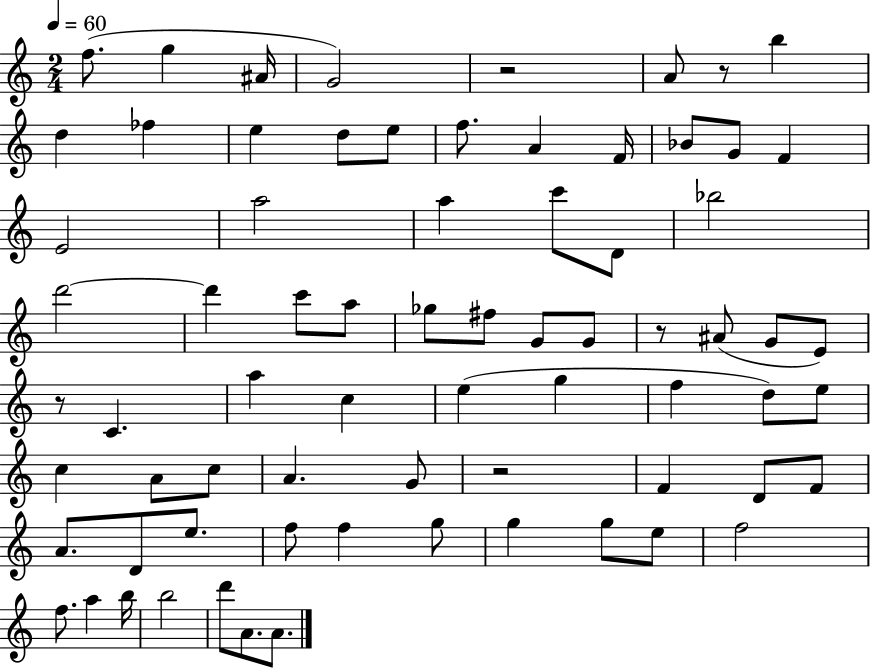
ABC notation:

X:1
T:
M:2/4
L:1/8
Q:1/4=60
K:C
(f3/2 g2 ^A/2 | G4) | z4 | A z b2 |
d2 _f2 | e2 d e | f3/2 A2 F/2 | _B G F2 |
E4 | a4 | a2 c' D | _b4 |
d'4- | d'2 c' a | _g ^f =G =G | z (^A G E) |
z C3 | a2 c2 | (e2 g2 | f2 d) e |
c2 A c | A3 G | z4 | F2 D F |
A3/2 D e3/2 | f f2 g | g2 g e | f4 |
f3/2 a2 b/2 | b4 | d' A3/2 A3/2 |]